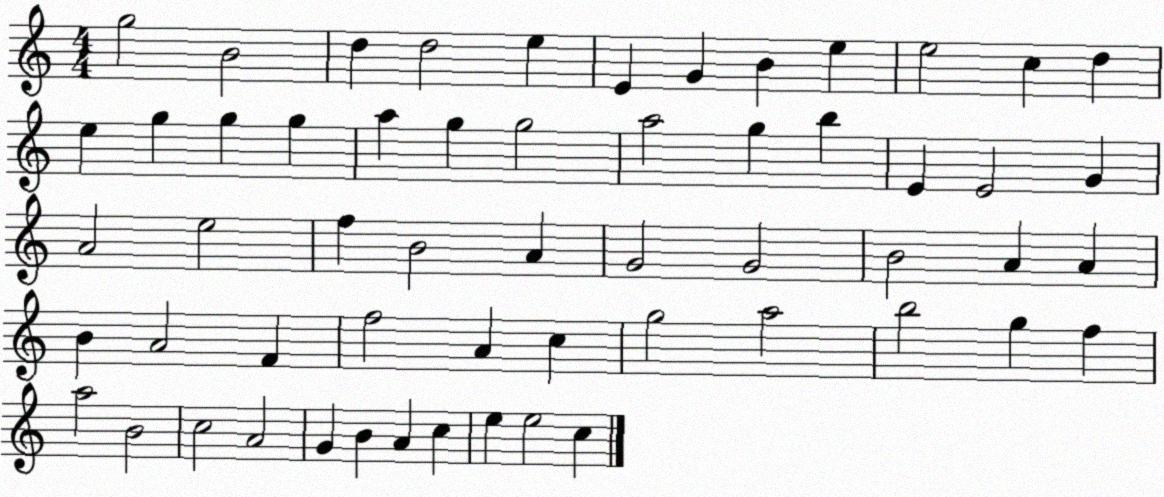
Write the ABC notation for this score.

X:1
T:
M:4/4
L:1/8
K:C
g4 B4 | d2 d4 e2 | E2 G2 B2 e2 | e4 c2 d2 |
e2 g2 g2 g2 | a2 g2 g4 | a4 g2 b2 | E2 E4 G2 |
A4 e4 | f2 B4 A2 | G4 G4 | B4 A2 A2 |
B2 A4 F2 | f4 A2 c2 | g4 a4 | b4 g2 f2 |
a4 B4 | c4 A4 | G2 B2 A2 c2 | e2 e4 c2 |]